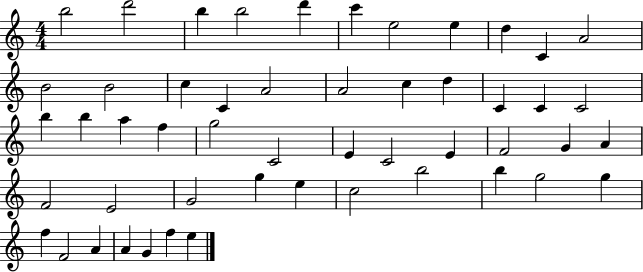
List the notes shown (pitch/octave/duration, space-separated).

B5/h D6/h B5/q B5/h D6/q C6/q E5/h E5/q D5/q C4/q A4/h B4/h B4/h C5/q C4/q A4/h A4/h C5/q D5/q C4/q C4/q C4/h B5/q B5/q A5/q F5/q G5/h C4/h E4/q C4/h E4/q F4/h G4/q A4/q F4/h E4/h G4/h G5/q E5/q C5/h B5/h B5/q G5/h G5/q F5/q F4/h A4/q A4/q G4/q F5/q E5/q